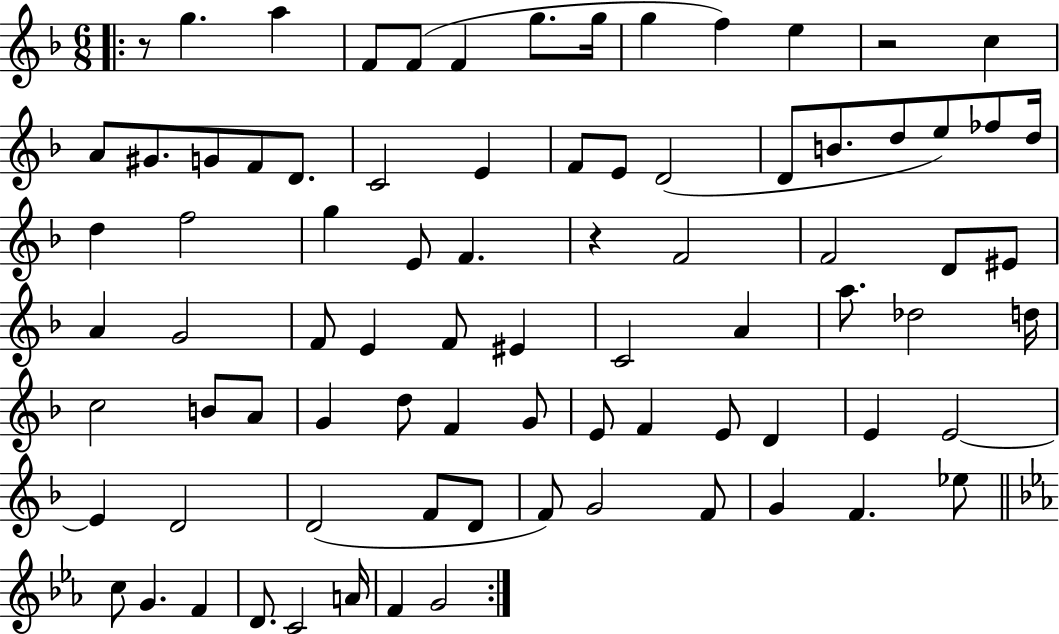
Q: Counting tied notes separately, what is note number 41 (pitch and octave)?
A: F4